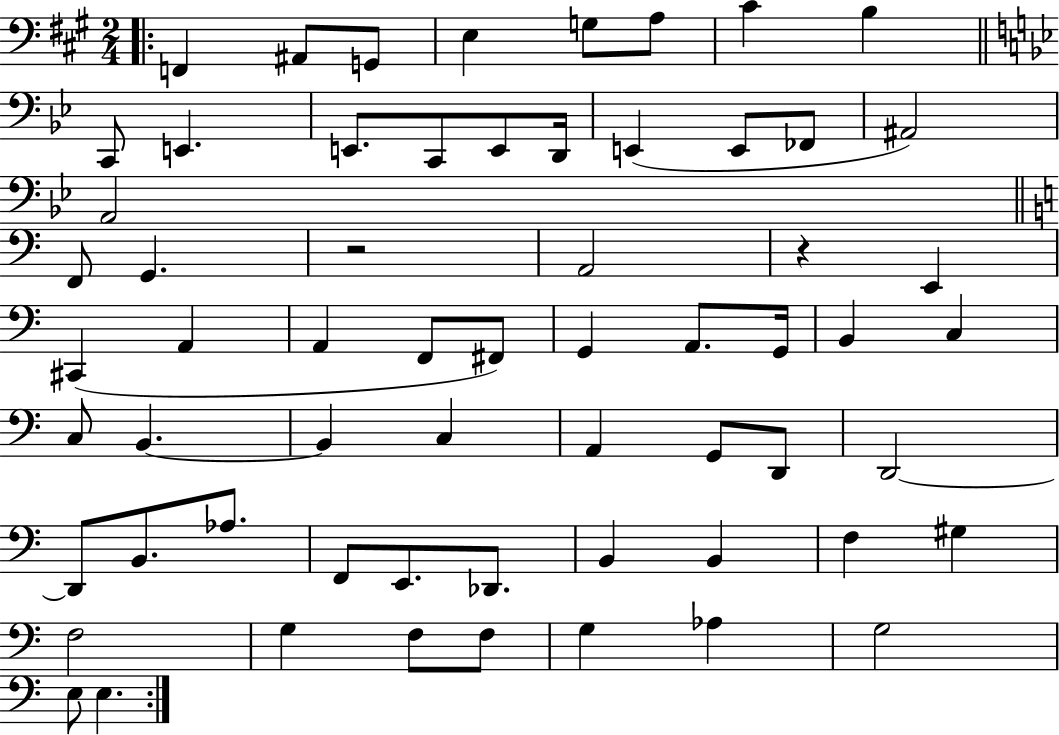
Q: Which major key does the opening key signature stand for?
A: A major